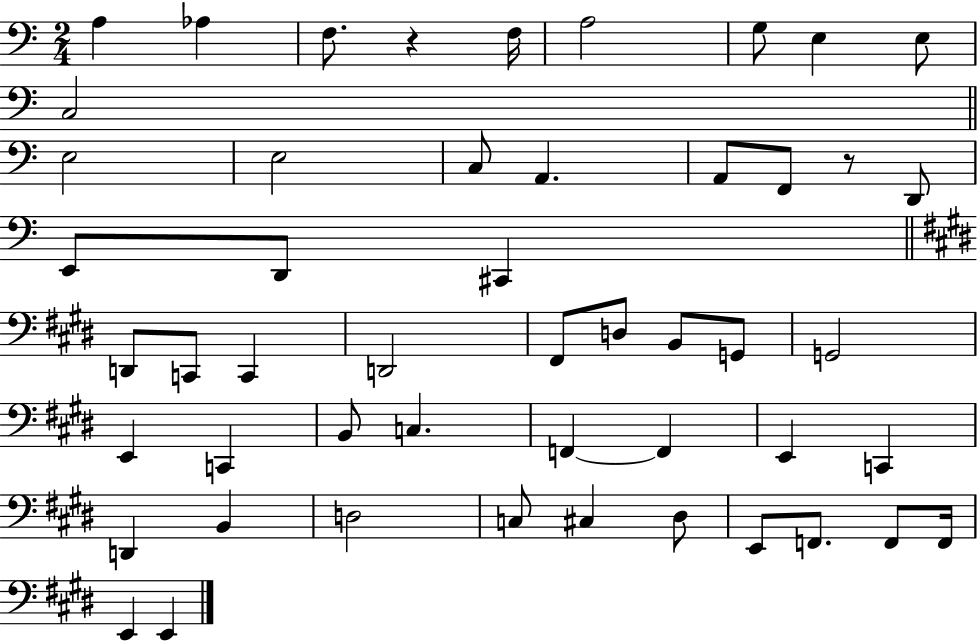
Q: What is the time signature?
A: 2/4